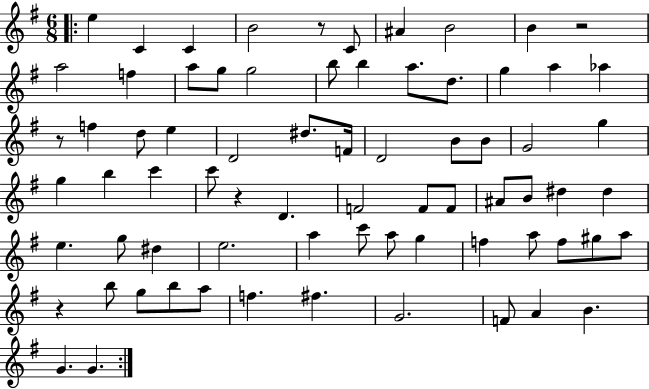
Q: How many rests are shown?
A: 5